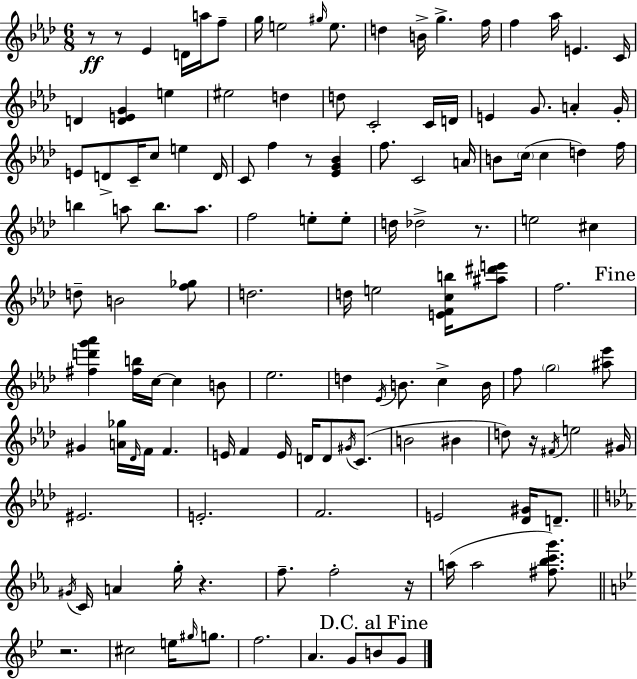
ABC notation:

X:1
T:
M:6/8
L:1/8
K:Ab
!ff!z z E2 =D/2 =a/2 !tenuto!f | g/2 =e4 {^g/2} =e3/2 | =d2 !accent!=B/2 !accent!g3 f/2 | f2 a/2 =E3 C/2 |
=D2 [=D=EG]2 =e2 | ^e4 =d2 | =d .C4 C/2 =D/2 | =E2 G3/2 .=A2 .G/2 |
=E !accent!=D !tenuto!C/2 c =e2 =D/2 | C f2 z [EGB]2 | f3/2 C4 =A/2 | =B (c/2 c2 =d2) f/2 |
=b2 =a =b3/2 =a3/2 | f4 .=e .=e | =d/2 !accent!_d4 z3/2 | =e4 ^c2 |
!tenuto!=d =B4 [f_g] | =d6 | =d/2 =e4 [=EFc=b]/2 [^a^d'=e'] | f6 "^Fine"|
[^f=d'g'a']2 [^f=b]/2 c/2- c2 =B | e6 | =d2 {/E/2} =B3/2 !accent!c2 =B/2 | f g4 [^ae'] |
^G2 [=A_g]/2 {D/2} F/2 F3 | =E/2 F2 =E/2 =D/2 =D {/^G/2} (C3/2 | =B4 ^B2 | =d) z/2 {/^F/2} =e4 ^G/2 |
^E6 | .=E6 | F6 | =E4 [D^G]/2 !tenuto!=D3/2 ||
K:Eb
{/^G/2} C/2 =A2 .=g/2 z3 | !tenuto!f3/2 .f4 z/2 | (=a/2 =a4 [^fbc'g']3/2) ||
K:Bb
z6 | ^c4 =e/2 {^g/2} =g3/2 | f6 | A3 G =B G "^D.C. al Fine"|]